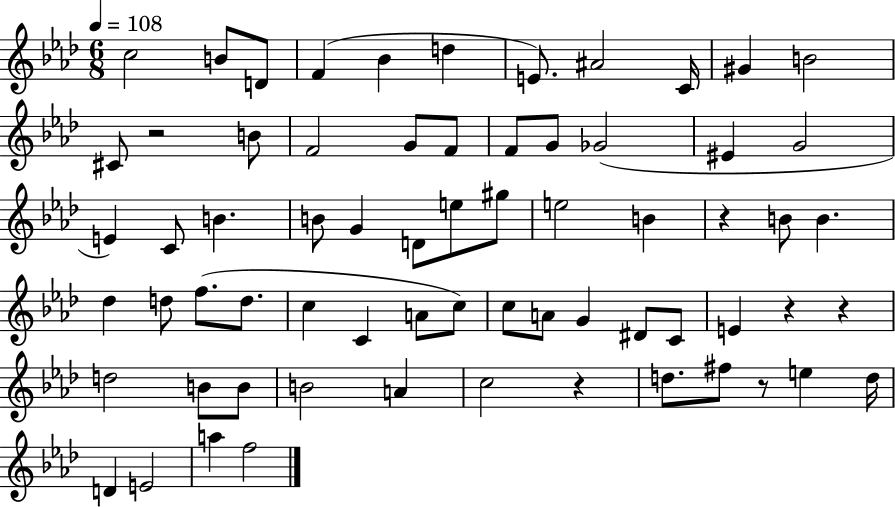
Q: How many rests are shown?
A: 6